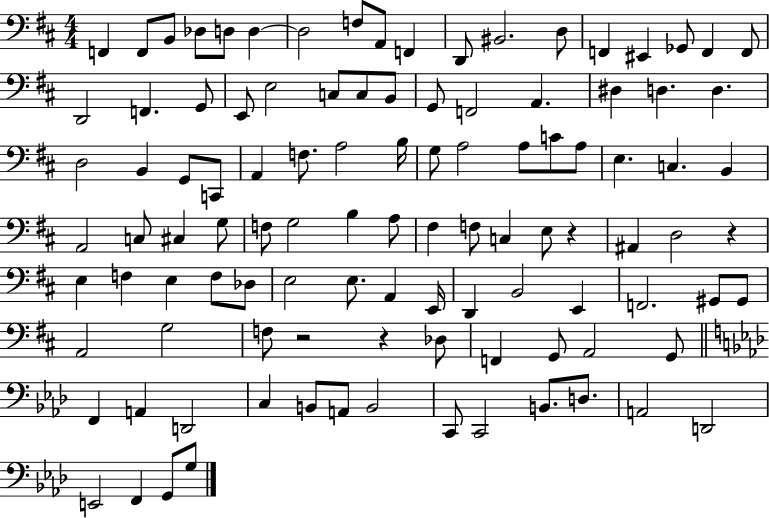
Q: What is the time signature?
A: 4/4